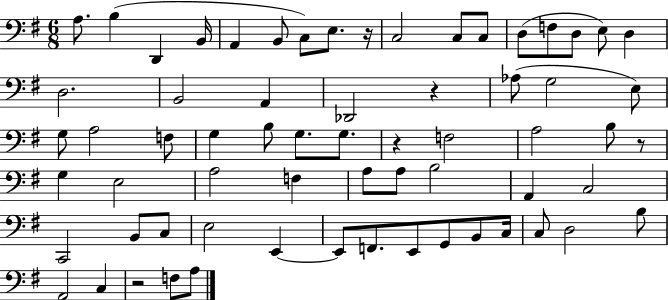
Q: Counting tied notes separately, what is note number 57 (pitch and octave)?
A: A2